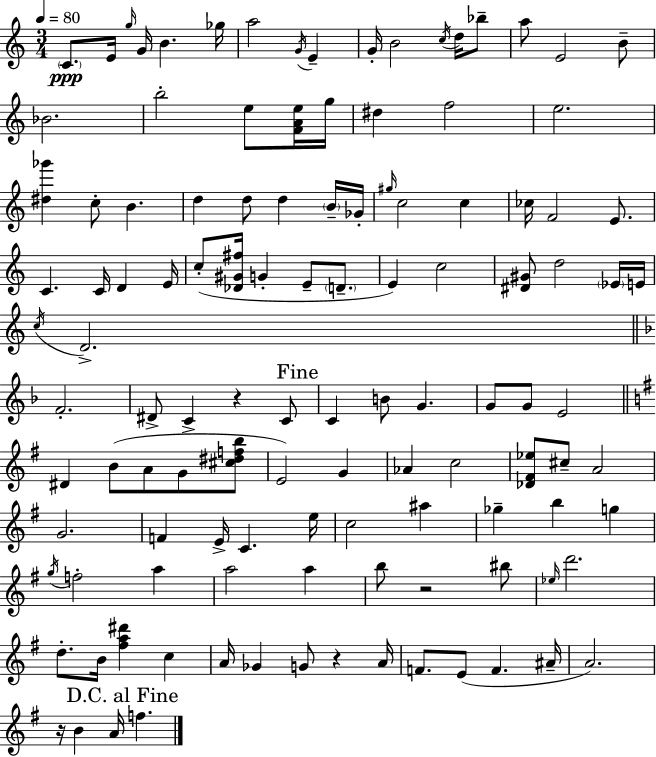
X:1
T:
M:3/4
L:1/8
Q:1/4=80
K:C
!ppp!C3/2 E/2 {g/2} G/2 B3 _g/2 | a4 {/G/2} !tenuto!E2 | .G/2 B4 {/c/2} d/2 !tenuto!_b | a E4 !tenuto!B |
_B6 | .b4 e [FAe]/2 g/2 | ^d2 f4 | e6 |
[^d_g']2 .c B3 | d2 d d2 !tenuto!B/2 ._G/2 | {^g/2} c4 c2 | _c/2 F4 E3/2 |
C3 C/2 D2 E/2 | (.c [_D^G^f]/2 .=G2 !tenuto!E !tenuto!=D3/2 | E2) c4 | [^D^G] =d4 _E/2 =E/2 |
{/c/2} !accent!D6 ||
K:Dm
.F6 | !accent!^D !accent!C2 z2 C "^Fine"| C2 =B G3 | G G E4 ||
K:Em
^D2 (B A G [^c^d=fb] | E4) G2 | _A2 c4 | [_DF_e] !tenuto!^c A4 |
G6 | =F2 !accent!E/2 C3 e/2 | c4 ^a2 | !tenuto!_g2 b2 =g2 |
{/g/2} .=f4 a2 | a4 a2 | b z4 ^b | {_e/2} d'6 |
.d3/2 B/2 [fa^d']2 c2 | A/2 _G2 =G z2 A/2 | =F3/2 (E =F3 !tenuto!^A/2 | A6) |
z/2 B2 A/2 =f3 "^D.C. al Fine"|]